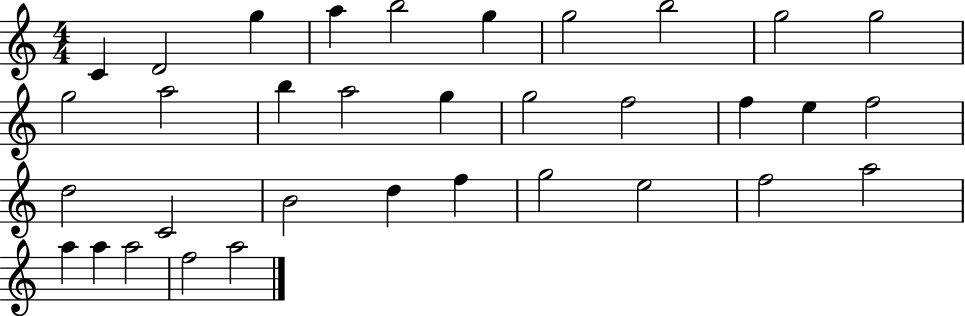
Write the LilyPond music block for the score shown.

{
  \clef treble
  \numericTimeSignature
  \time 4/4
  \key c \major
  c'4 d'2 g''4 | a''4 b''2 g''4 | g''2 b''2 | g''2 g''2 | \break g''2 a''2 | b''4 a''2 g''4 | g''2 f''2 | f''4 e''4 f''2 | \break d''2 c'2 | b'2 d''4 f''4 | g''2 e''2 | f''2 a''2 | \break a''4 a''4 a''2 | f''2 a''2 | \bar "|."
}